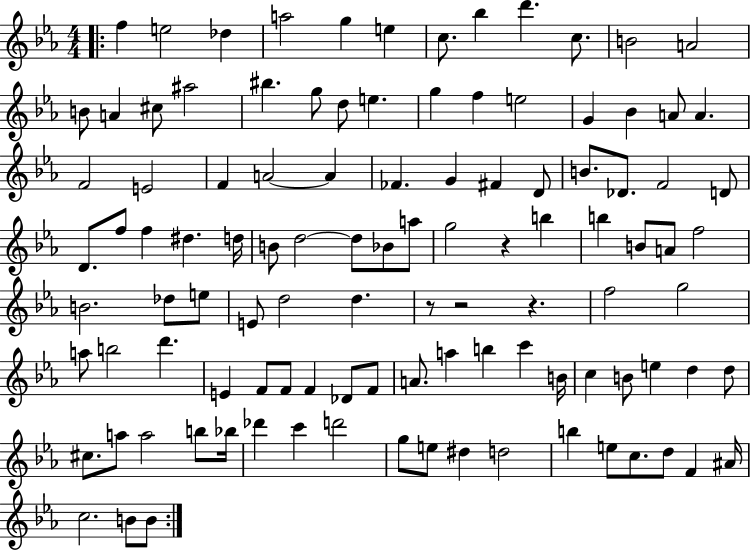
F5/q E5/h Db5/q A5/h G5/q E5/q C5/e. Bb5/q D6/q. C5/e. B4/h A4/h B4/e A4/q C#5/e A#5/h B#5/q. G5/e D5/e E5/q. G5/q F5/q E5/h G4/q Bb4/q A4/e A4/q. F4/h E4/h F4/q A4/h A4/q Fb4/q. G4/q F#4/q D4/e B4/e. Db4/e. F4/h D4/e D4/e. F5/e F5/q D#5/q. D5/s B4/e D5/h D5/e Bb4/e A5/e G5/h R/q B5/q B5/q B4/e A4/e F5/h B4/h. Db5/e E5/e E4/e D5/h D5/q. R/e R/h R/q. F5/h G5/h A5/e B5/h D6/q. E4/q F4/e F4/e F4/q Db4/e F4/e A4/e. A5/q B5/q C6/q B4/s C5/q B4/e E5/q D5/q D5/e C#5/e. A5/e A5/h B5/e Bb5/s Db6/q C6/q D6/h G5/e E5/e D#5/q D5/h B5/q E5/e C5/e. D5/e F4/q A#4/s C5/h. B4/e B4/e